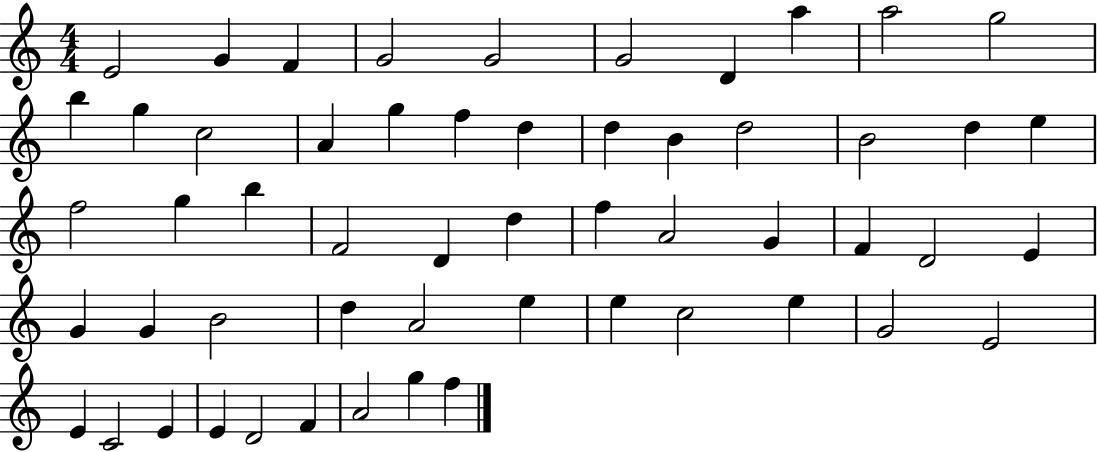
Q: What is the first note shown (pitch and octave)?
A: E4